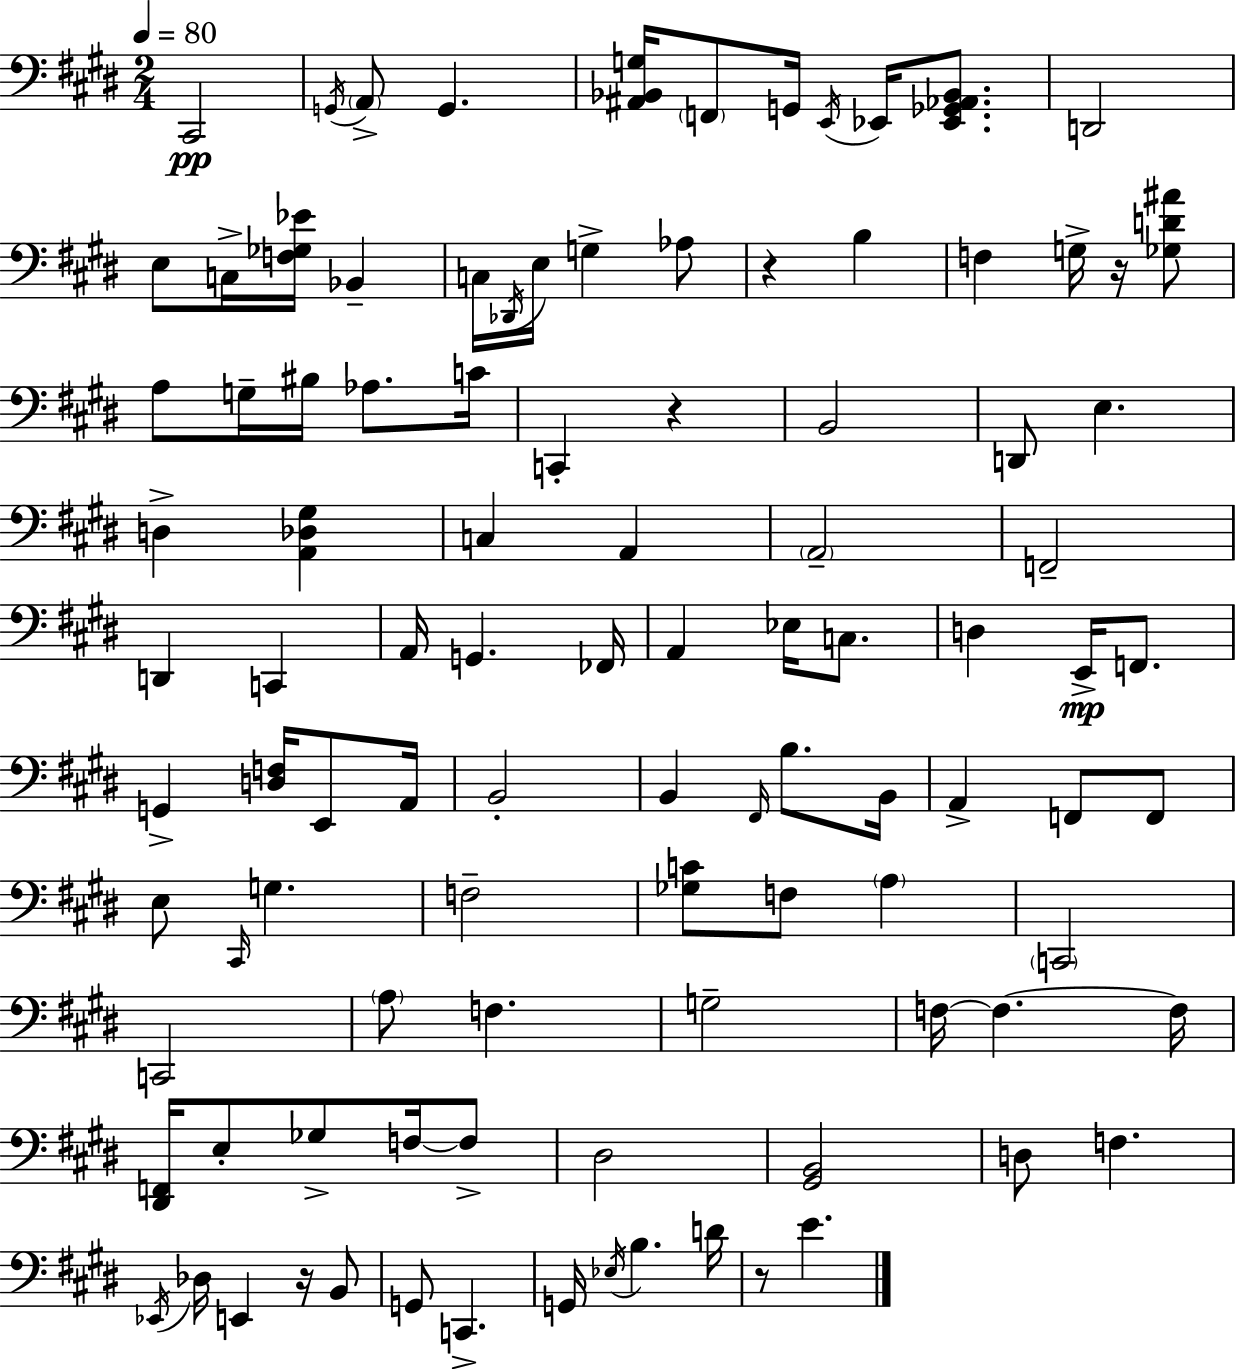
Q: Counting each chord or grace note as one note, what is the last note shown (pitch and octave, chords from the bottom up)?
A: E4